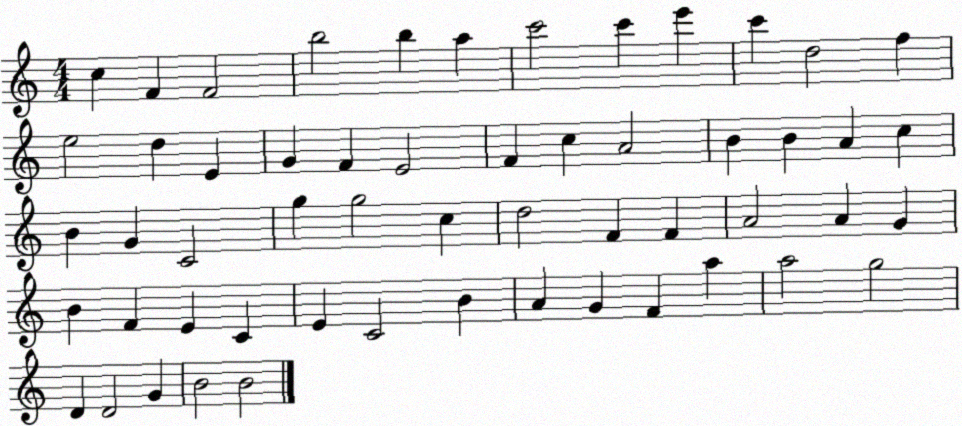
X:1
T:
M:4/4
L:1/8
K:C
c2 F2 F4 | b4 b2 a2 | c'4 c'2 e'2 | c'2 d4 f2 |
e4 d2 E2 | G2 F2 E4 | F2 c2 A4 | B2 B2 A2 c2 |
B2 G2 C4 | g2 g4 c2 | d4 F2 F2 | A4 A2 G2 |
B2 F2 E2 C2 | E2 C4 B2 | A2 G2 F2 a2 | a4 g4 |
D2 D4 G2 | B4 B4 |]